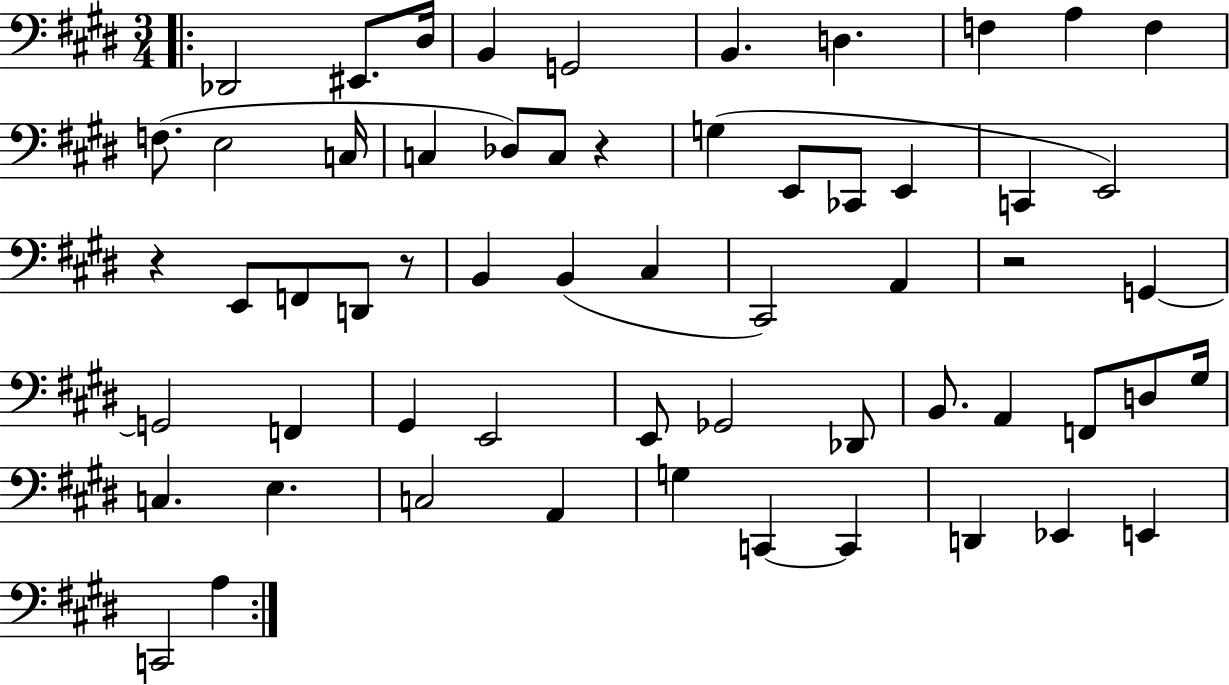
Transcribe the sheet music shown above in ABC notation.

X:1
T:
M:3/4
L:1/8
K:E clef=bass
|: _D,,4 ^E,,3/2 ^D,/2 | B,,2 =G,,4 | B,,3 =D,3 | =F,2 A,2 =F,2 |
(=F,3/2 E,4 =C,/2 | =C,2 _D,) =C, z2 | (=G,2 E,, _C,, E,,2 | =C,,2 E,,4) |
z2 E,, =F,, =D,, z | B,,2 (B,,2 C,2 | C,,4) A,,2 | z4 =G,,2- |
=G,,4 =F,,2 | G,,2 E,,4 | E,, _G,,4 _D,, | B,,3/2 A,,2 =F,, =D, G,/2 |
=C,3 E,3 | =C,4 A,,2 | =G,2 =C,,2- =C,,2 | =D,,2 _E,,2 =E,,2 |
=C,,4 A,2 :|